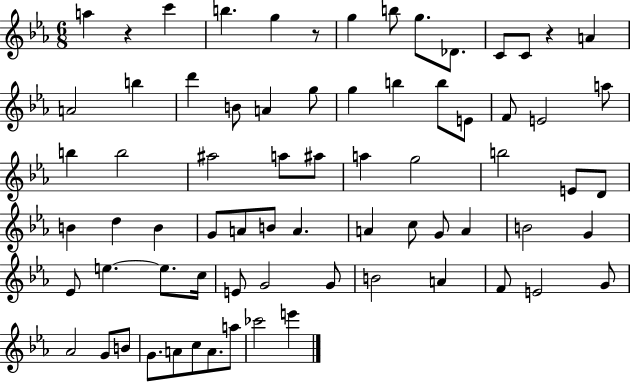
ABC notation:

X:1
T:
M:6/8
L:1/8
K:Eb
=a2 z2 c'2 | =b3 g2 z | g2 =b g3/2 _D3/2 | C C z2 =A2 |
=A4 =b2 | d'2 =B =A2 g | g2 =b2 =b =E | F =E4 =a |
=b2 =b4 | ^a4 =a ^a | =a2 g4 | =b4 =E D |
=B2 d2 =B2 | G =A =B =A3 | =A2 c G =A2 | =B4 G2 |
E =e3- =e3/2 c/2 | =E G4 G | =B4 =A2 | F =E4 G |
A4 G =B | G3/2 =A c =A3/2 =a | _c'4 =e'2 |]